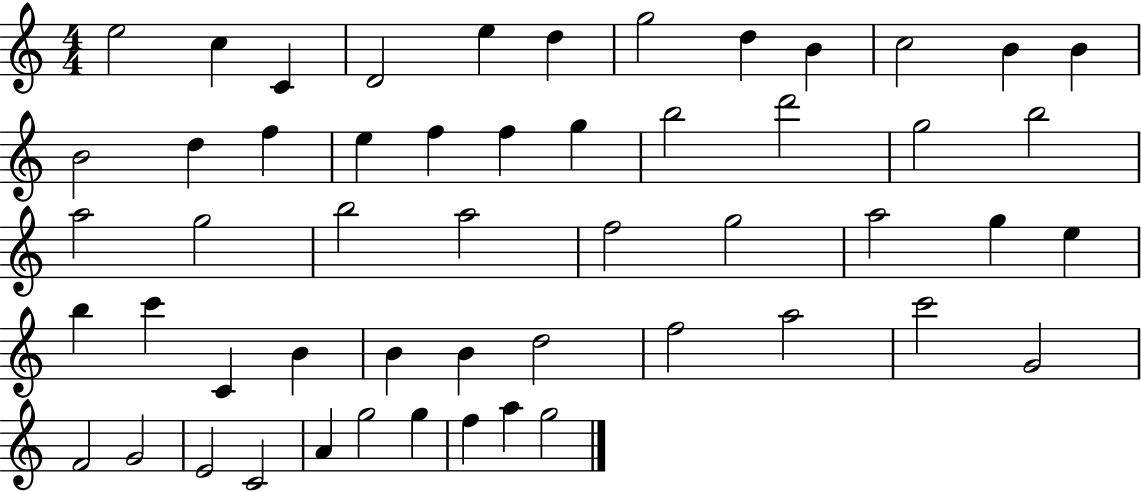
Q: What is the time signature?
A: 4/4